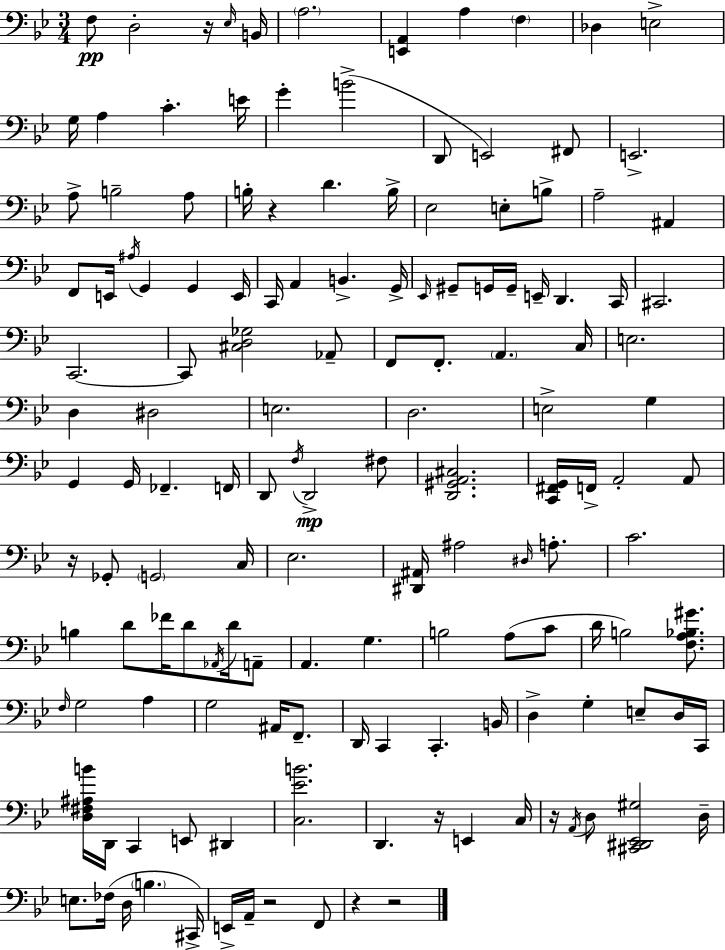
{
  \clef bass
  \numericTimeSignature
  \time 3/4
  \key g \minor
  f8\pp d2-. r16 \grace { ees16 } b,16 | \parenthesize a2. | <e, a,>4 a4 \parenthesize f4 | des4 e2-> | \break g16 a4 c'4.-. e'16 | g'4-. b'2->( | d,8 e,2) fis,8 | e,2.-> | \break a8-> b2-- a8 | b16-. r4 d'4. b16-> | ees2 e8-. b8-> | a2-- ais,4 | \break f,8 e,16 \acciaccatura { ais16 } g,4 g,4 e,16 | c,16 a,4 b,4.-> g,16-> | \grace { ees,16 } gis,8-- g,16 g,16-- e,16-- d,4. c,16 | cis,2. | \break c,2.~ | c,8 <cis d ges>2 aes,8-- | f,8 f,8.-. \parenthesize a,4. c16 | e2. | \break d4 dis2 | e2. | d2. | e2-> g4 | \break g,4 g,16 fes,4.-- f,16 | d,8 \acciaccatura { f16 } d,2->\mp fis8 | <d, gis, a, cis>2. | <c, fis, g,>16 f,16-> a,2-. a,8 | \break r16 ges,8-. \parenthesize g,2 c16 | ees2. | <dis, ais,>16 ais2 \grace { dis16 } a8.-. | c'2. | \break b4 d'8 fes'16 d'8 \acciaccatura { aes,16 } d'16 a,8-- | a,4. g4. | b2 a8( c'8 | d'16 b2) <f a bes gis'>8. | \break \grace { f16 } g2 a4 | g2 ais,16 f,8.-- | d,16 c,4 c,4.-. b,16 | d4-> g4-. e8-- d16 c,16 | \break <d fis ais b'>16 d,16 c,4 e,8 dis,4 | <c ees' b'>2. | d,4. r16 e,4 c16 | r16 \acciaccatura { a,16 } d8 <cis, dis, ees, gis>2 d16-- | \break e8. fes16( d16 \parenthesize b4. cis,16->) | e,16-> a,16-- r2 f,8 | r4 r2 | \bar "|."
}